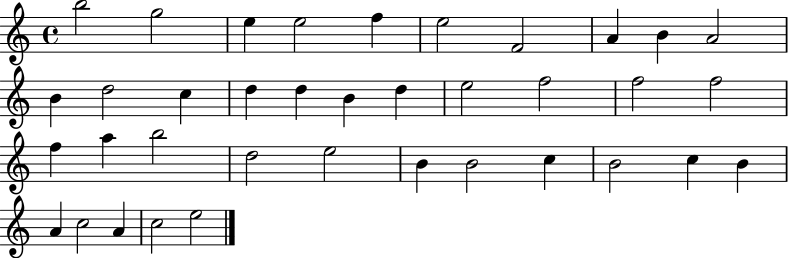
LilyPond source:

{
  \clef treble
  \time 4/4
  \defaultTimeSignature
  \key c \major
  b''2 g''2 | e''4 e''2 f''4 | e''2 f'2 | a'4 b'4 a'2 | \break b'4 d''2 c''4 | d''4 d''4 b'4 d''4 | e''2 f''2 | f''2 f''2 | \break f''4 a''4 b''2 | d''2 e''2 | b'4 b'2 c''4 | b'2 c''4 b'4 | \break a'4 c''2 a'4 | c''2 e''2 | \bar "|."
}